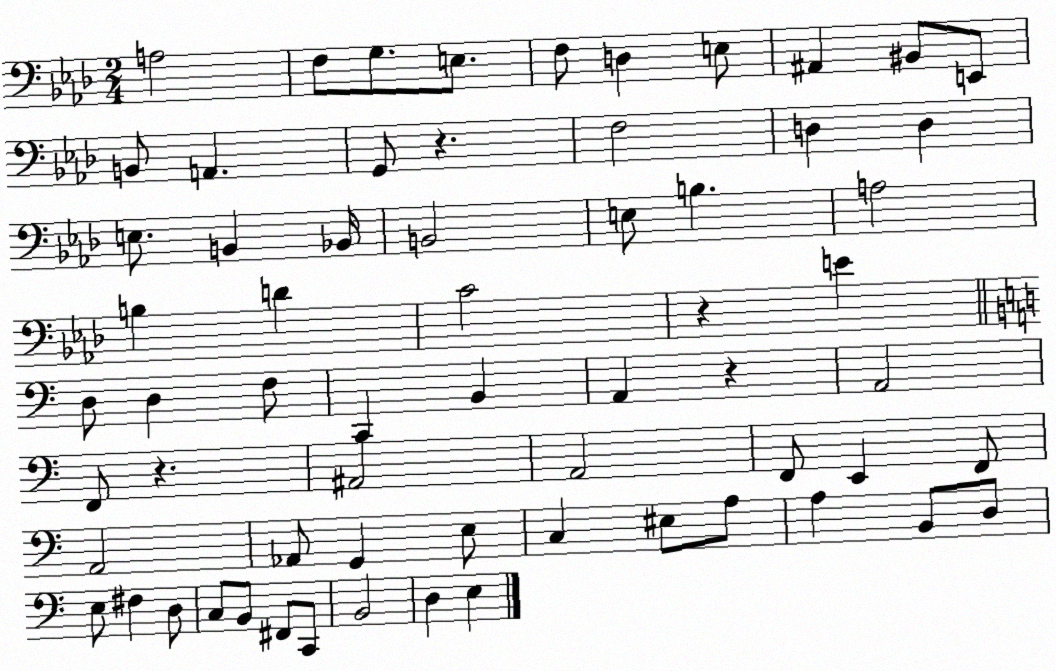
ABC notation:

X:1
T:
M:2/4
L:1/8
K:Ab clef=bass
=A,4 | F, G,3/2 =E,3/2 | F, =D,2 =E, | ^A,,2 ^B,, =E,, |
=B,, =A,,3 | G,, z3 | F,4 | =D,2 =D,2 |
=E,3/2 =B,,2 _B,,/2 | =B,,4 | =E, =B,3 | =A,4 |
=B,2 =D2 | C4 | z2 =E2 ||
K:C clef=bass
D, D,2 F, | C,,2 B,,2 | A,,2 z2 | A,,4 |
F,, z3 | ^A,,4 | A,,4 | F,, E,,2 F,, |
A,,4 | _A,, G,,2 E, | C,2 ^E, A, | A,2 B,, D, |
E, ^F,2 D, | C, B,, ^F,, C,, | B,,4 | D,2 E,2 |]